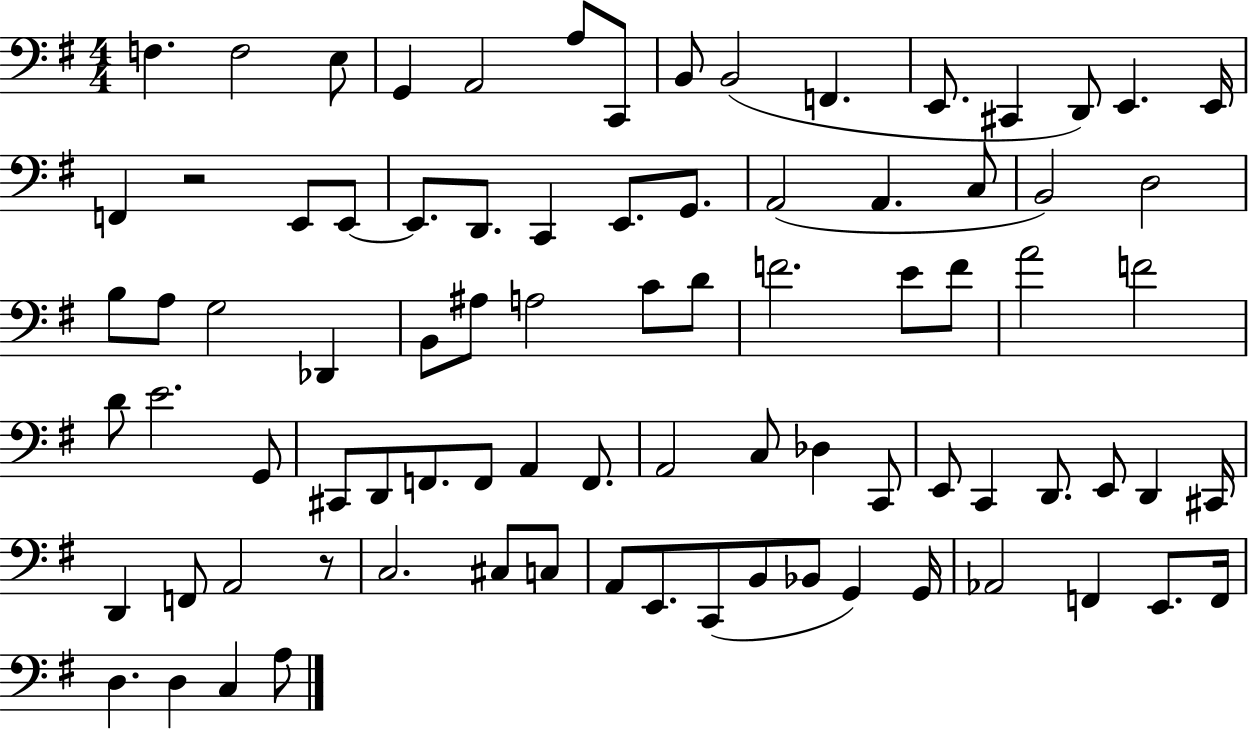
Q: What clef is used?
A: bass